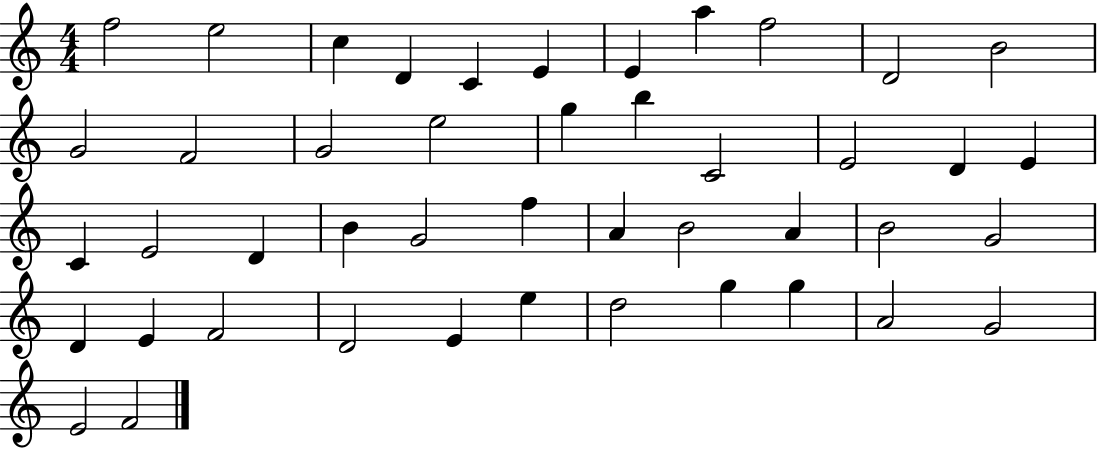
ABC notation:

X:1
T:
M:4/4
L:1/8
K:C
f4 e4 | c2 D2 C2 E2 | E2 a2 f4 | D4 B4 |
G4 F4 | G4 e4 | g2 b2 C4 | E4 D2 E2 |
C2 E4 D2 | B2 G4 f2 | A2 B4 A2 | B4 G4 |
D2 E2 F4 | D4 E2 e2 | d4 g2 g2 | A4 G4 |
E4 F4 |]